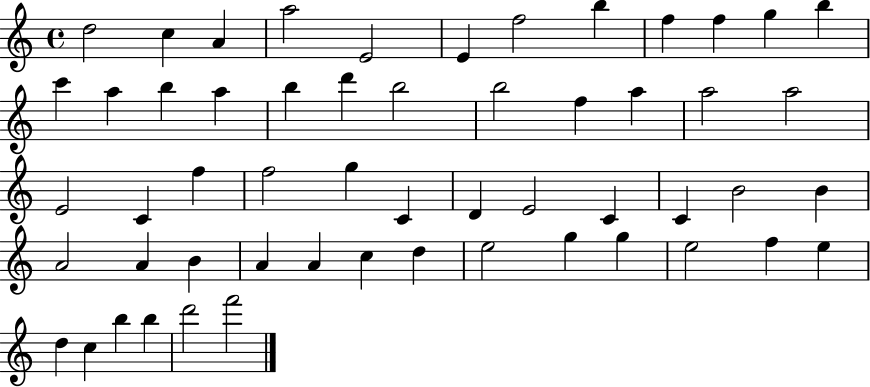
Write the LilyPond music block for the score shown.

{
  \clef treble
  \time 4/4
  \defaultTimeSignature
  \key c \major
  d''2 c''4 a'4 | a''2 e'2 | e'4 f''2 b''4 | f''4 f''4 g''4 b''4 | \break c'''4 a''4 b''4 a''4 | b''4 d'''4 b''2 | b''2 f''4 a''4 | a''2 a''2 | \break e'2 c'4 f''4 | f''2 g''4 c'4 | d'4 e'2 c'4 | c'4 b'2 b'4 | \break a'2 a'4 b'4 | a'4 a'4 c''4 d''4 | e''2 g''4 g''4 | e''2 f''4 e''4 | \break d''4 c''4 b''4 b''4 | d'''2 f'''2 | \bar "|."
}